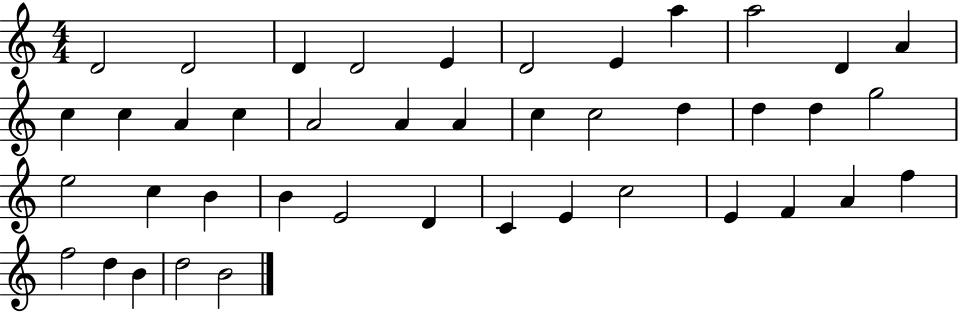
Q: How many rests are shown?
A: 0